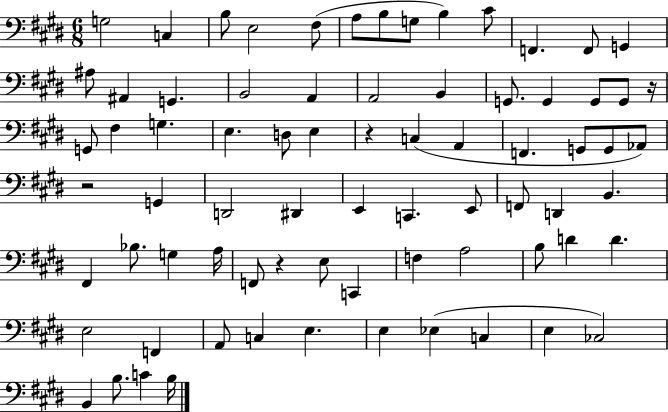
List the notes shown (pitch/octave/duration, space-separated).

G3/h C3/q B3/e E3/h F#3/e A3/e B3/e G3/e B3/q C#4/e F2/q. F2/e G2/q A#3/e A#2/q G2/q. B2/h A2/q A2/h B2/q G2/e. G2/q G2/e G2/e R/s G2/e F#3/q G3/q. E3/q. D3/e E3/q R/q C3/q A2/q F2/q. G2/e G2/e Ab2/e R/h G2/q D2/h D#2/q E2/q C2/q. E2/e F2/e D2/q B2/q. F#2/q Bb3/e. G3/q A3/s F2/e R/q E3/e C2/q F3/q A3/h B3/e D4/q D4/q. E3/h F2/q A2/e C3/q E3/q. E3/q Eb3/q C3/q E3/q Cb3/h B2/q B3/e. C4/q B3/s